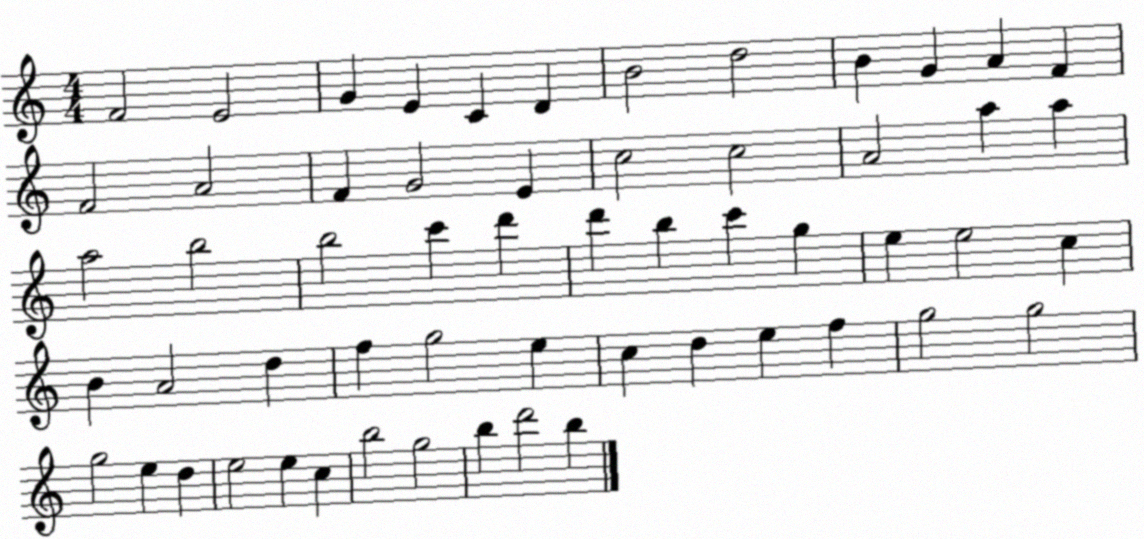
X:1
T:
M:4/4
L:1/8
K:C
F4 E4 | G2 E2 C2 D2 | B4 d4 | B2 G2 A2 F2 |
F4 A4 | F2 G4 E2 | c4 c4 | A4 a2 a2 |
a4 b4 | b4 c'2 d'2 | d'2 b2 c'2 g2 | e2 e4 c2 |
B2 A4 d2 | f2 g4 e2 | c2 d2 e2 f2 | g4 g4 |
g4 e2 d2 | e4 e2 c2 | b4 g4 | b2 d'4 b2 |]